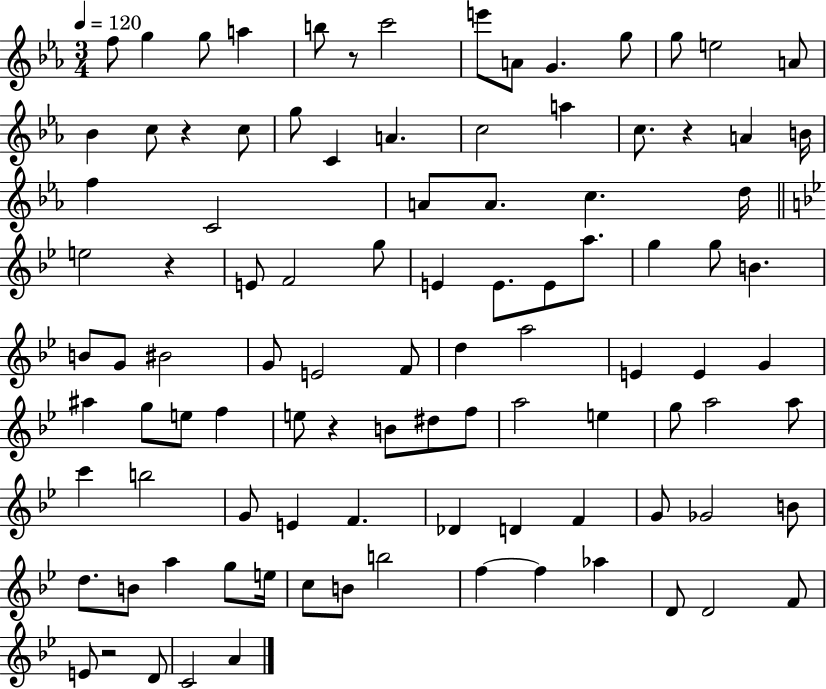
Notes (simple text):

F5/e G5/q G5/e A5/q B5/e R/e C6/h E6/e A4/e G4/q. G5/e G5/e E5/h A4/e Bb4/q C5/e R/q C5/e G5/e C4/q A4/q. C5/h A5/q C5/e. R/q A4/q B4/s F5/q C4/h A4/e A4/e. C5/q. D5/s E5/h R/q E4/e F4/h G5/e E4/q E4/e. E4/e A5/e. G5/q G5/e B4/q. B4/e G4/e B#4/h G4/e E4/h F4/e D5/q A5/h E4/q E4/q G4/q A#5/q G5/e E5/e F5/q E5/e R/q B4/e D#5/e F5/e A5/h E5/q G5/e A5/h A5/e C6/q B5/h G4/e E4/q F4/q. Db4/q D4/q F4/q G4/e Gb4/h B4/e D5/e. B4/e A5/q G5/e E5/s C5/e B4/e B5/h F5/q F5/q Ab5/q D4/e D4/h F4/e E4/e R/h D4/e C4/h A4/q